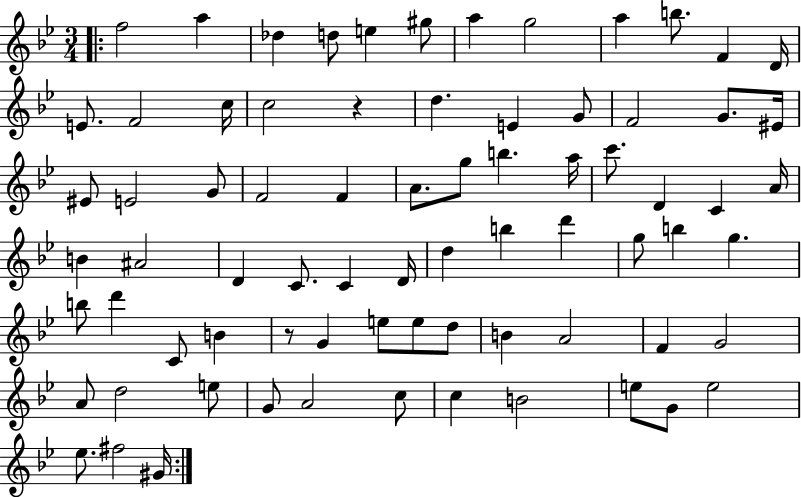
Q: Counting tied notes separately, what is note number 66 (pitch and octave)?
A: C5